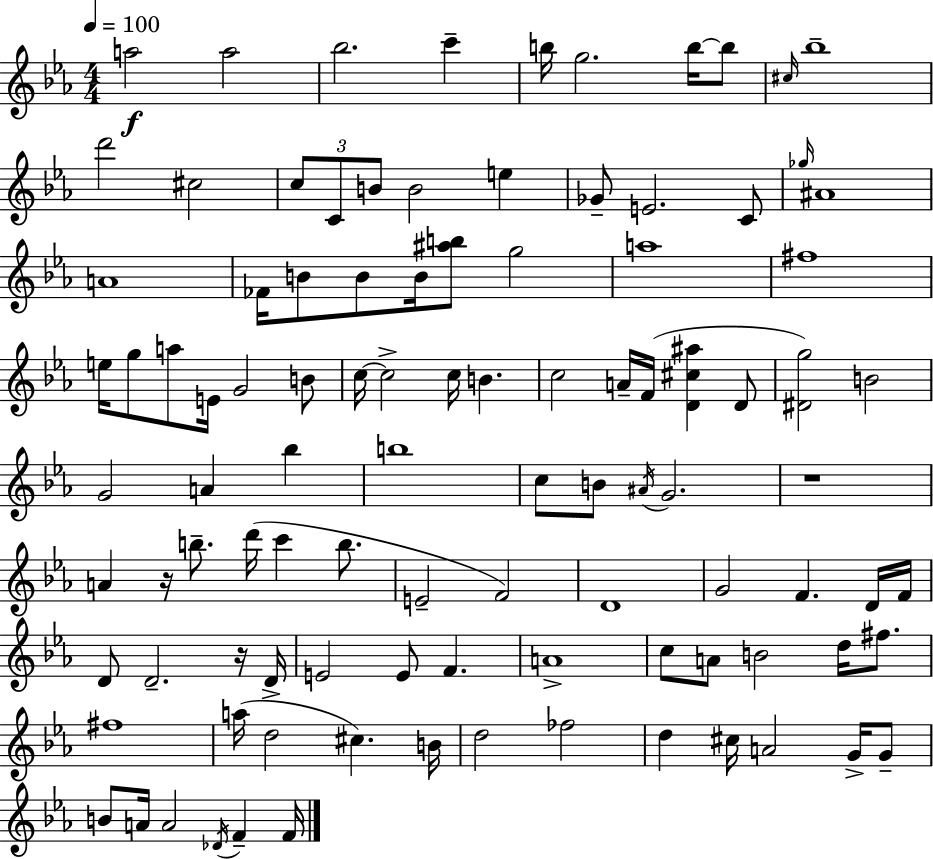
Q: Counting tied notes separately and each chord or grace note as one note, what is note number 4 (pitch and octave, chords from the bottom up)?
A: C6